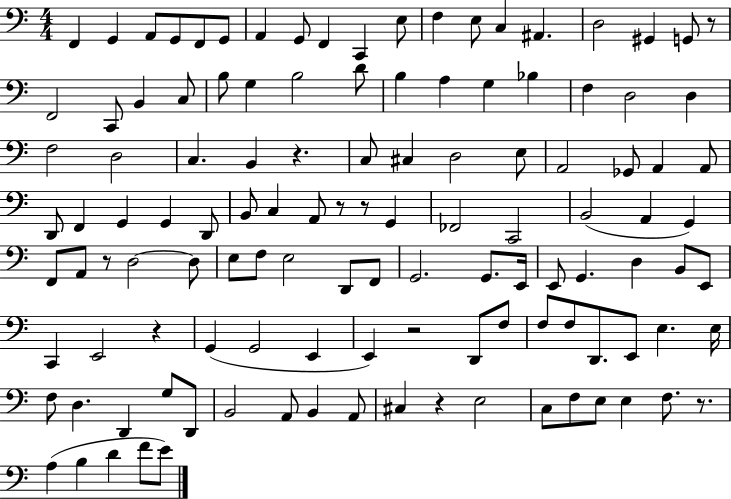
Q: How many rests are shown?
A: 9